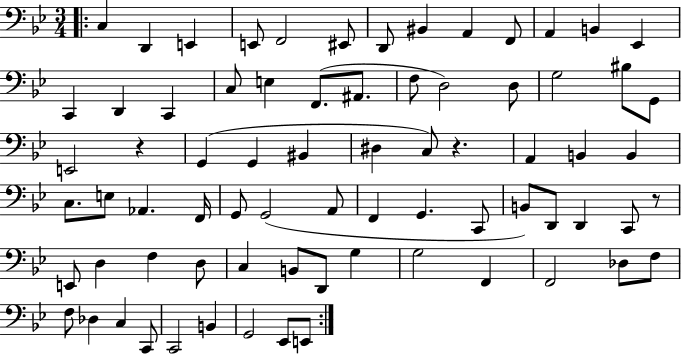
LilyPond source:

{
  \clef bass
  \numericTimeSignature
  \time 3/4
  \key bes \major
  \repeat volta 2 { \bar ".|:" c4 d,4 e,4 | e,8 f,2 eis,8 | d,8 bis,4 a,4 f,8 | a,4 b,4 ees,4 | \break c,4 d,4 c,4 | c8 e4 f,8.( ais,8. | f8 d2) d8 | g2 bis8 g,8 | \break e,2 r4 | g,4( g,4 bis,4 | dis4 c8) r4. | a,4 b,4 b,4 | \break c8. e8 aes,4. f,16 | g,8 g,2( a,8 | f,4 g,4. c,8 | b,8) d,8 d,4 c,8 r8 | \break e,8 d4 f4 d8 | c4 b,8 d,8 g4 | g2 f,4 | f,2 des8 f8 | \break f8 des4 c4 c,8 | c,2 b,4 | g,2 ees,8 e,8 | }
}